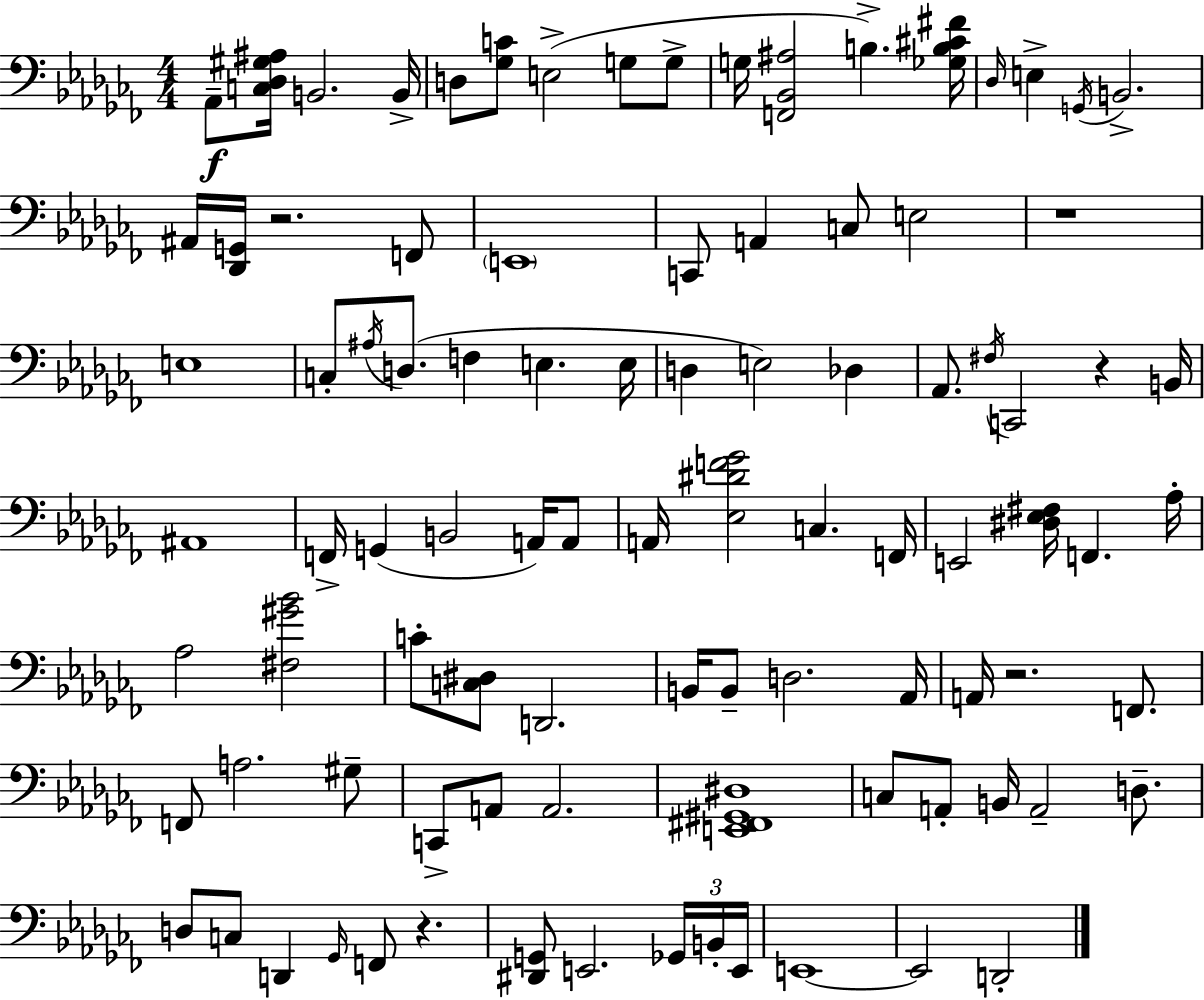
X:1
T:
M:4/4
L:1/8
K:Abm clef=bass
!f!!tenuto!A,, [=C,D,^G,^A,]/2 =B,,6 !accent!=B,,/2 | =D, [G,=C] (!accent!=E,4 =G, !accent!=G, | =G,/2 [=F,,B,,^A,]4 !accent!=B,3) [_G,=B,^C^F]/2 | {D,/2} !accent!=E,2 {/=G,,/2} !accent!=B,,6 |
^A,,/2 [D,,=G,,]/2 z6 =F,, | =E,,8 | =C,, =A,,2 =C, =E,4 | z8 |
=E,8 | .=C, {/^A,/2} (=D,3/2 =F,2 =E,3 =E,/2 | =D,2 =E,4) _D,2 | A,,3/2 {/^F,/2} =C,,4 z2 =B,,/2 |
^A,,8 | !accent!=F,,/2 (=G,,2 =B,,4 =A,,/2) =A,, | =A,,/2 [E,^D=FG]4 =C,3 =F,,/2 | =E,,4 [^D,_E,^F,]/2 =F,,3 .A,/2 |
A,4 [^F,^GB]4 | .=C [=C,^D,] =D,,6 | =B,,/2 !tenuto!=B,, =D,6 A,,/2 | =A,,/2 z6 =F,,3/2 |
=F,, =A,6 !tenuto!^G, | !accent!=C,, =A,, =A,,6 | [=E,,^F,,^G,,^D,]8 | =C, .=A,, =B,,/2 !tenuto!=A,,4 !tenuto!=D,3/2 |
=D, =C, =D,,2 {G,,/2} =F,, z3 | [^D,,=G,,] =E,,6 (3_G,,/2 .=B,,/2 =E,,/2 | =E,,8- | =E,,4 .=D,,4 |]